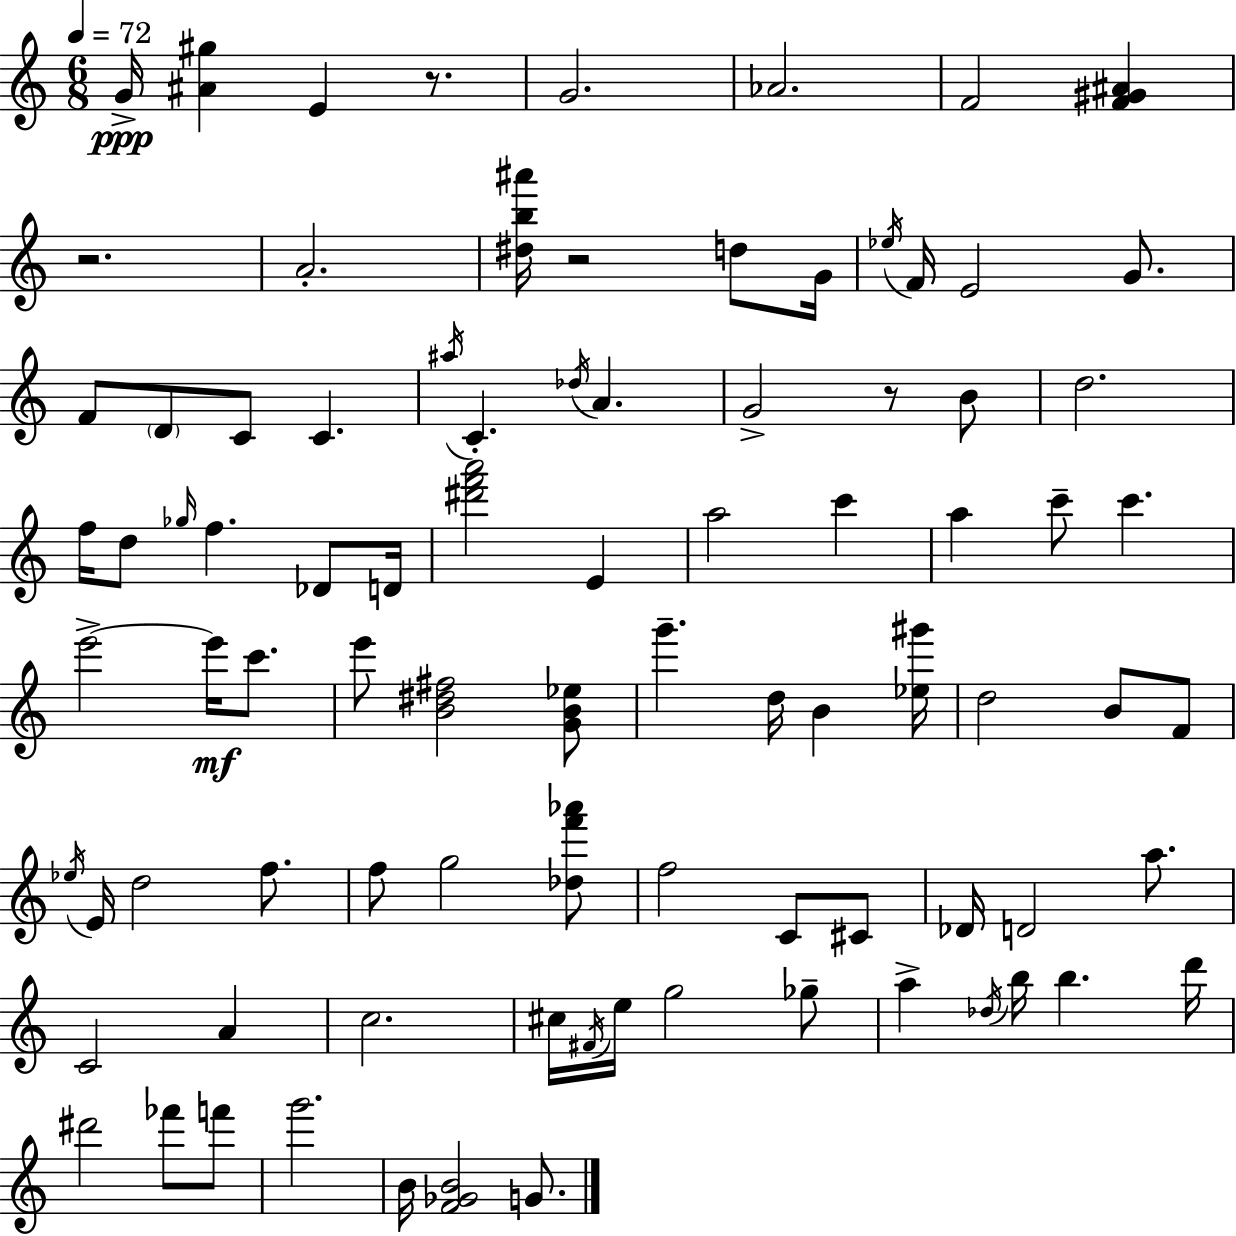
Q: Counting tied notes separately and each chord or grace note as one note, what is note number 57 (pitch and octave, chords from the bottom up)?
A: F5